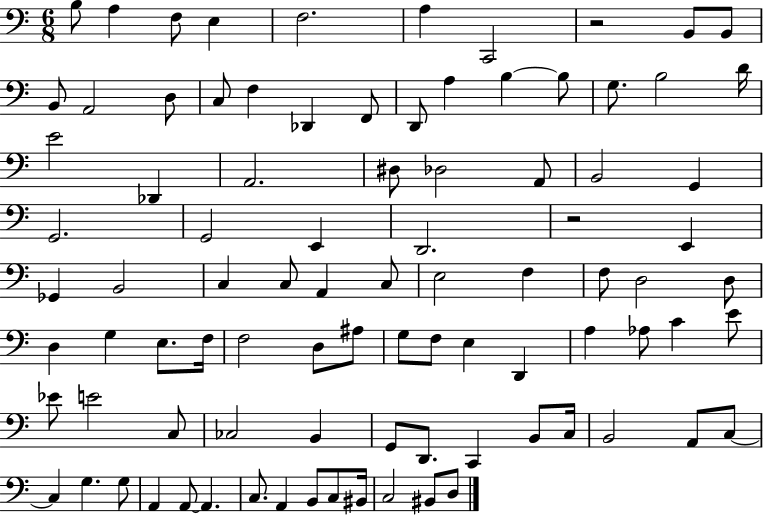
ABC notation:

X:1
T:
M:6/8
L:1/8
K:C clef=bass
B, A,2 F, E,2 | F,6 | A,2 C,,4 | z4 B,, B,, |
B,, A,,4 D, | C, F,2 _D,,2 F,, | D,, A,2 B,2- B, | G,3/2 B,4 D/2 |
E4 _D,,2 | A,,6 | ^D, _D,4 A,, | B,,4 G,,2 |
G,,6 | G,,4 E,,2 | D,,6 | z4 E,,2 |
_G,,2 B,,4 | C,2 C, A,,2 C, | E,4 F,2 | F, D,4 D, |
D,2 G,2 E,3/2 F,/2 | F,4 D, ^A, | G, F, E,2 D,,2 | A,2 _A, C2 E |
_E =E4 C, | _C,4 B,,2 | G,, D,,3/2 C,,2 B,, C,/2 | B,,4 A,, C,- |
C,2 G,3 G, | A,,2 A,,- A,,3 | C,3/2 A,,2 B,, C, ^B,,/2 | C,4 ^B,, D, |]